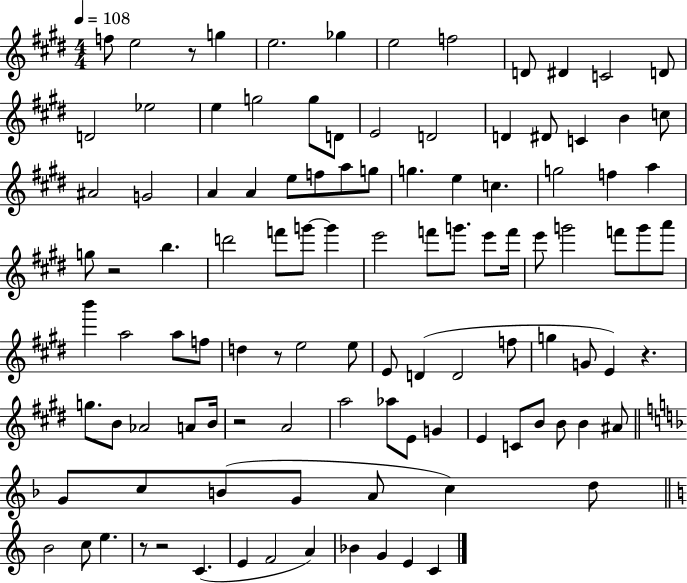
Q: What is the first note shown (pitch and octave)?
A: F5